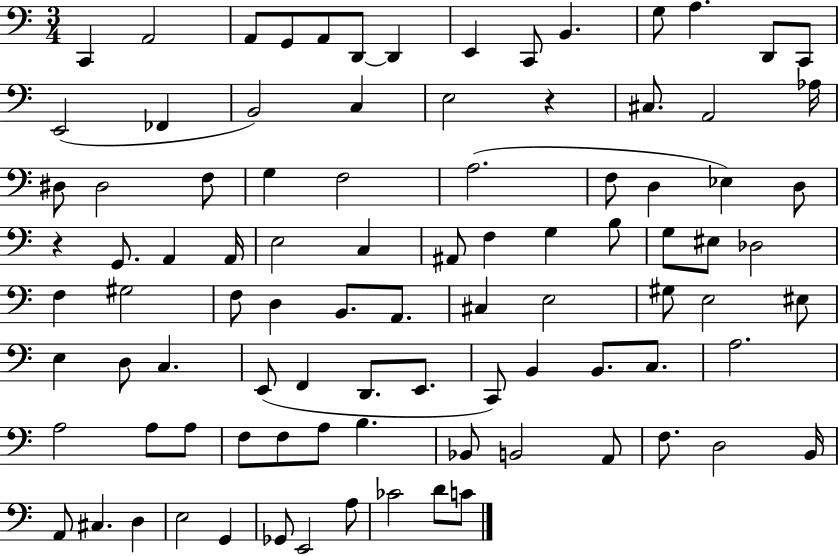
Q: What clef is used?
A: bass